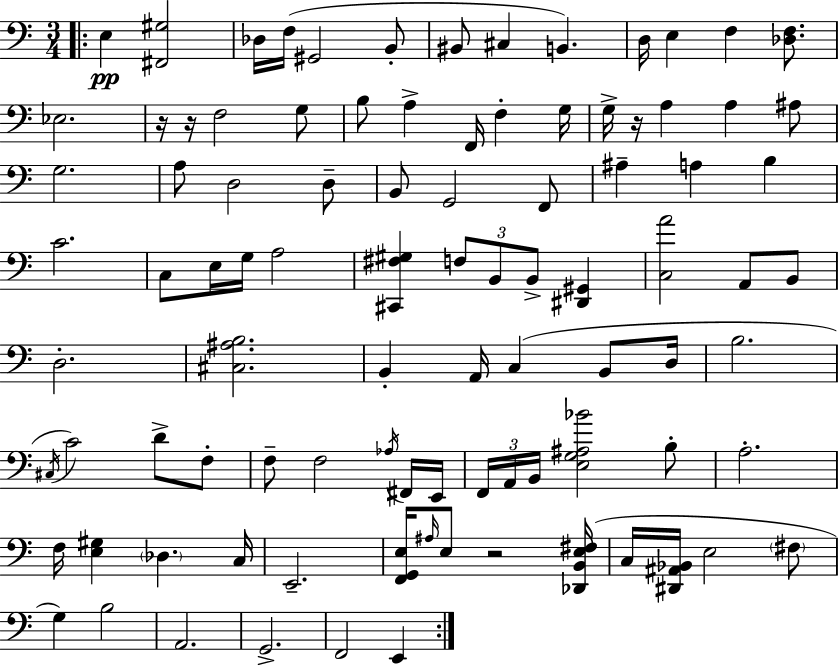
E3/q [F#2,G#3]/h Db3/s F3/s G#2/h B2/e B#2/e C#3/q B2/q. D3/s E3/q F3/q [Db3,F3]/e. Eb3/h. R/s R/s F3/h G3/e B3/e A3/q F2/s F3/q G3/s G3/s R/s A3/q A3/q A#3/e G3/h. A3/e D3/h D3/e B2/e G2/h F2/e A#3/q A3/q B3/q C4/h. C3/e E3/s G3/s A3/h [C#2,F#3,G#3]/q 3(F3/e B2/e B2/e) [D#2,G#2]/q [C3,A4]/h A2/e B2/e D3/h. [C#3,A#3,B3]/h. B2/q A2/s C3/q B2/e D3/s B3/h. {C#3/s} C4/h D4/e F3/e F3/e F3/h {Ab3/s} F#2/s E2/s 3(F2/s A2/s B2/s) [E3,G3,A#3,Bb4]/h B3/e A3/h. F3/s [E3,G#3]/q Db3/q. C3/s E2/h. [F2,G2,E3]/s {A#3/s} E3/e R/h [Db2,B2,E3,F#3]/s C3/s [D#2,A#2,Bb2]/s E3/h F#3/e G3/q B3/h A2/h. G2/h. F2/h E2/q